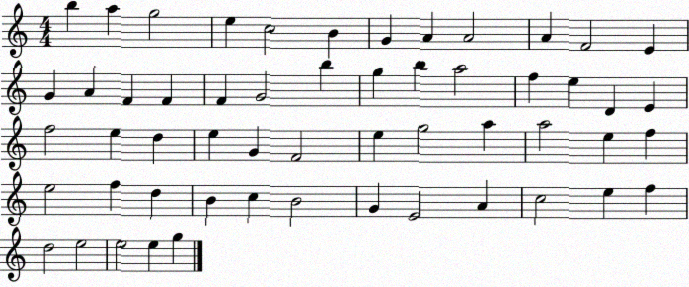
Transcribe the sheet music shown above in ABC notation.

X:1
T:
M:4/4
L:1/8
K:C
b2 a2 g4 | e2 c4 B2 | G2 A2 A4 | A2 F4 E2 |
G2 A2 F2 F2 | F2 G4 b2 | g2 b2 a4 | f2 e2 D2 E2 |
f4 e2 d2 | e2 G2 F4 | e2 g4 a2 | a4 e2 f2 |
e4 f2 d2 | B2 c2 B4 | G2 E4 A2 | c4 e2 f2 |
d4 e4 | e4 e2 g2 |]